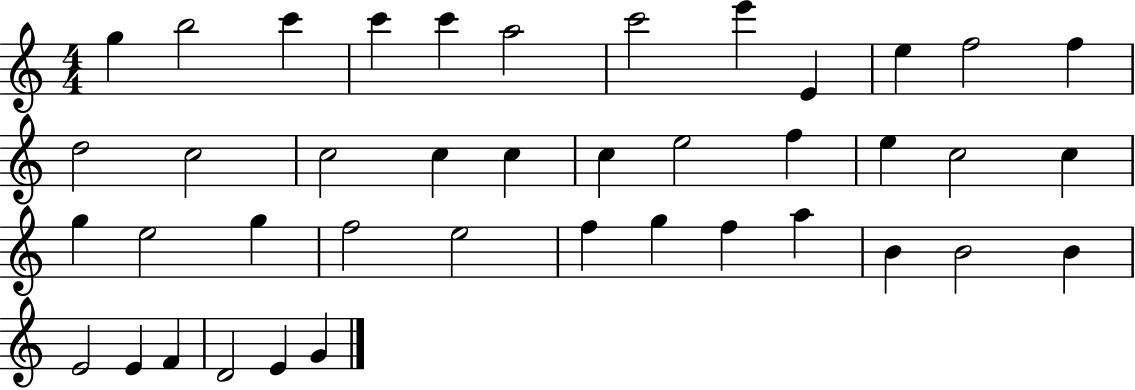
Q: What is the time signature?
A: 4/4